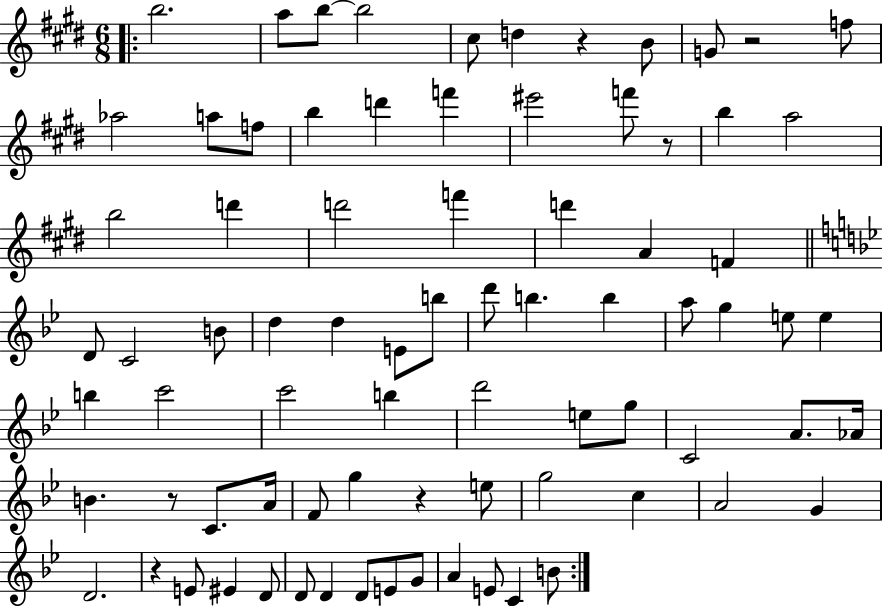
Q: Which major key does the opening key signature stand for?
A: E major